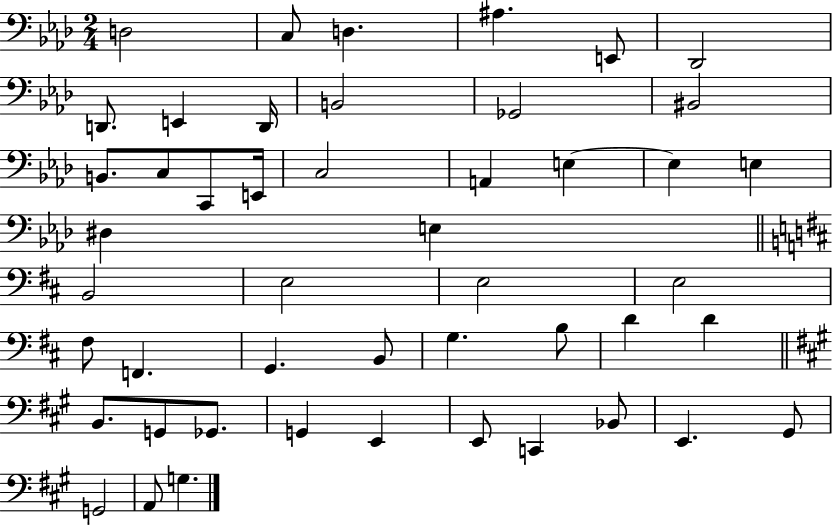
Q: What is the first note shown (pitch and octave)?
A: D3